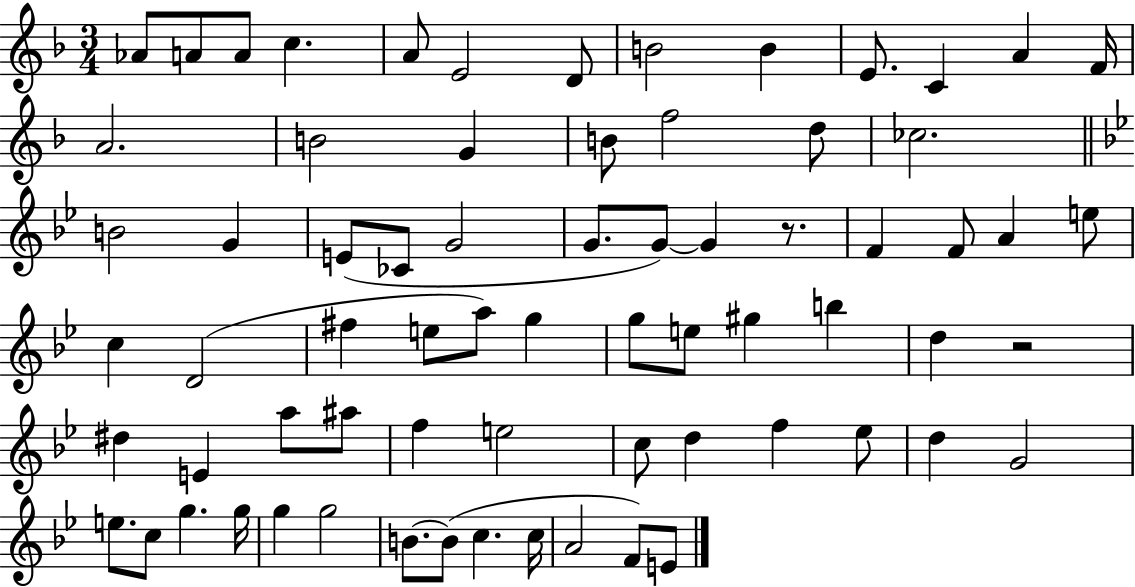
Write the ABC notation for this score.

X:1
T:
M:3/4
L:1/8
K:F
_A =A =A c3 | A E4 D | =B4 =B2 | E3/2 C2 A2 F/2 |
A6 | =B4 G2 | =B f4 d | _c6 ||
K:Bb
=B4 G2 | (=E _C G4 | G3/2 G-) G2 z3/2 | F2 F A2 =e |
c2 (D4 | ^f2 =e a) g2 | g =e ^g2 =b2 | d2 z4 |
^d2 =E2 a ^a | f2 =e4 | c d2 f2 e | d2 G4 |
=e3/2 c g3 g/2 | g2 g4 | =B3/2- (=B c3 c/2 | A4 F) =E |]